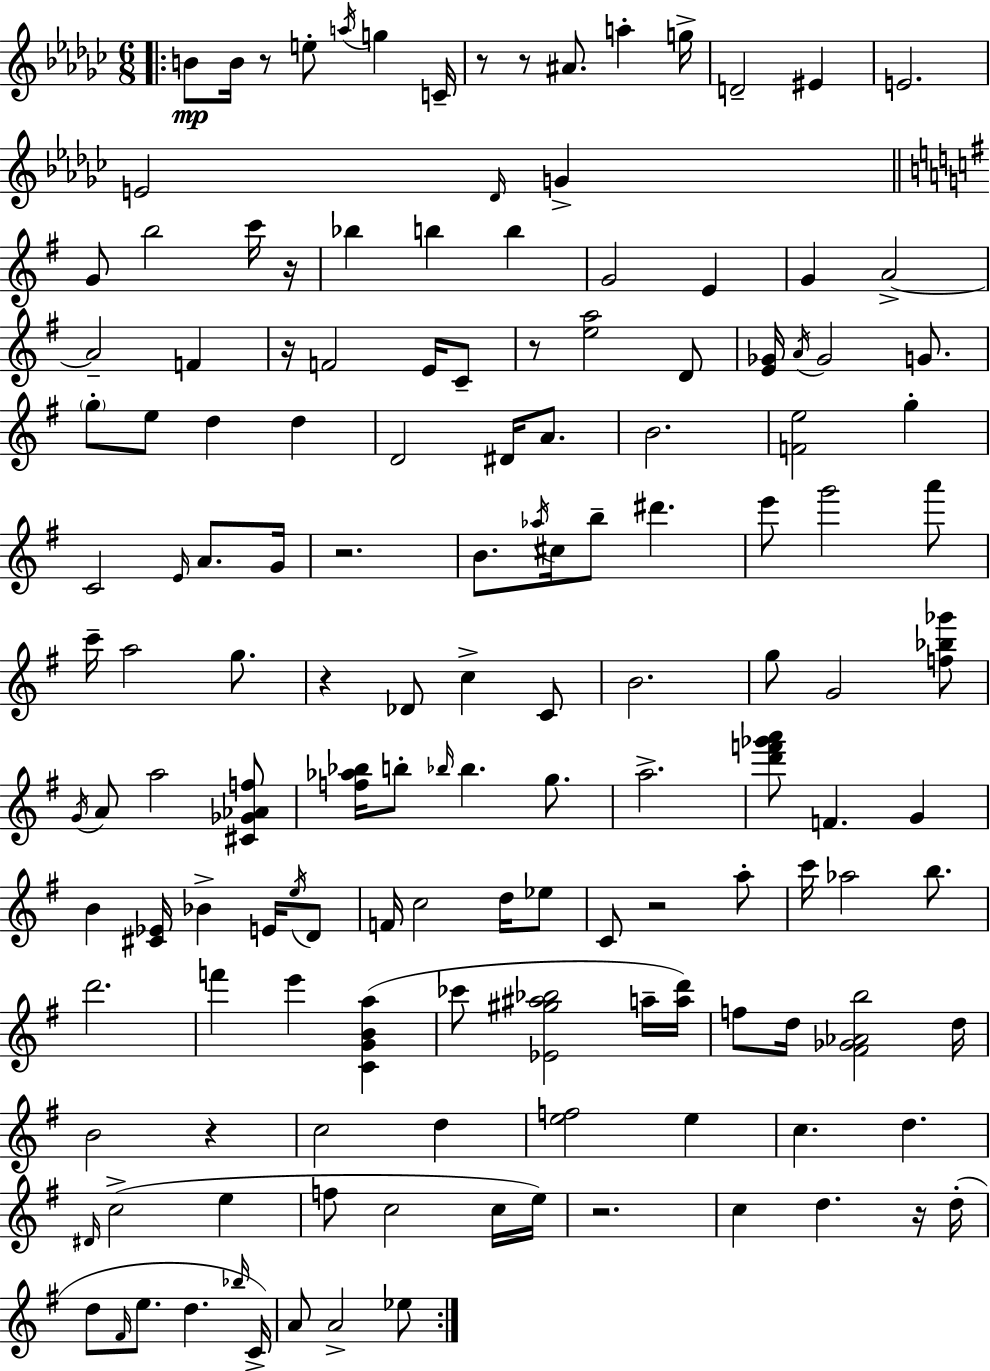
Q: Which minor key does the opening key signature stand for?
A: Eb minor